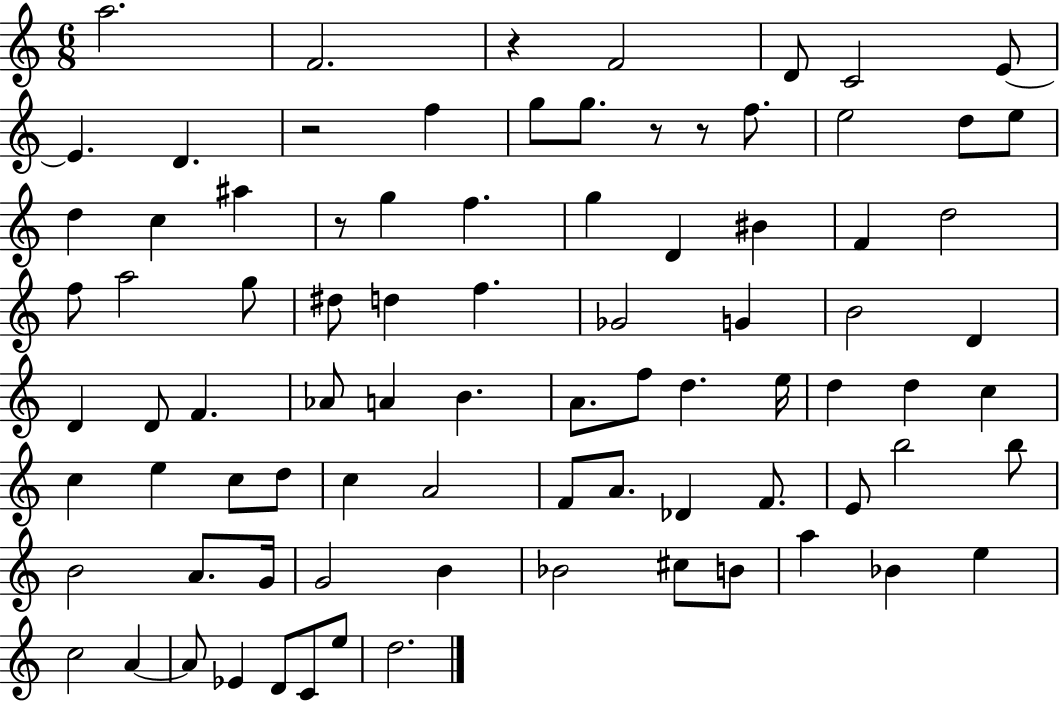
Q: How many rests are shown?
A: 5